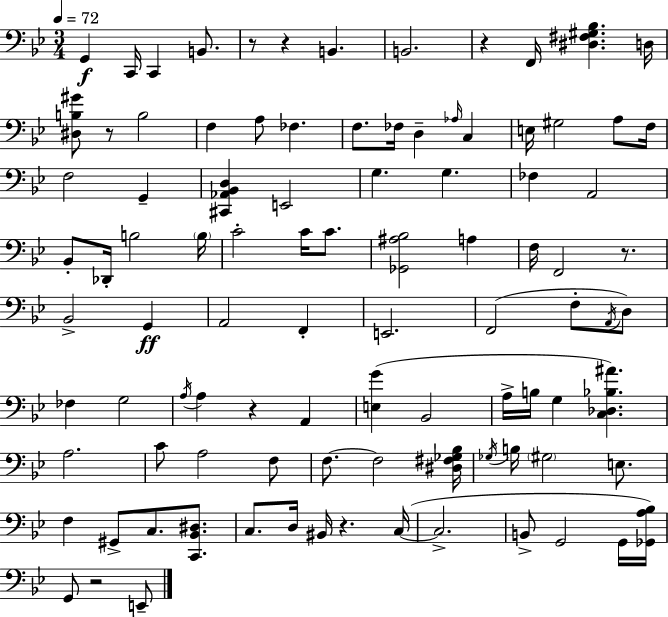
{
  \clef bass
  \numericTimeSignature
  \time 3/4
  \key bes \major
  \tempo 4 = 72
  g,4\f c,16 c,4 b,8. | r8 r4 b,4. | b,2. | r4 f,16 <dis fis gis bes>4. d16 | \break <dis b gis'>8 r8 b2 | f4 a8 fes4. | f8. fes16 d4-- \grace { aes16 } c4 | e16 gis2 a8 f16 | \break f2 g,4-- | <cis, aes, bes, d>4 e,2 | g4. g4. | fes4 a,2 | \break bes,8-. des,16-. b2 \parenthesize b16 | c'2-. c'16 c'8. | <ges, ais bes>2 a4 | f16 f,2 r8. | \break bes,2-> g,4\ff | a,2 f,4-. | e,2. | f,2( f8-. \acciaccatura { a,16 } d8) | \break fes4 g2 | \acciaccatura { a16 } a4 r4 a,4 | <e g'>4( bes,2 | a16-> b16 g4 <c des bes ais'>4.) | \break a2. | c'8 a2 f8 | f8.~ f2 <dis fis ges bes>16 | \acciaccatura { ges16 } b16 \parenthesize gis2 e8. | \break f4 gis,8-> c8. <c, bes, dis>8. | c8. d16 bis,16 r4. c16~( | c2.-> | b,8-> g,2 g,16 <ges, a bes>16) | \break g,8 r2 e,8-- | \bar "|."
}